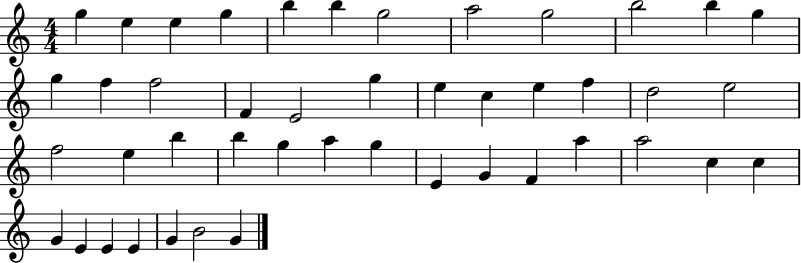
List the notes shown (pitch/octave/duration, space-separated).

G5/q E5/q E5/q G5/q B5/q B5/q G5/h A5/h G5/h B5/h B5/q G5/q G5/q F5/q F5/h F4/q E4/h G5/q E5/q C5/q E5/q F5/q D5/h E5/h F5/h E5/q B5/q B5/q G5/q A5/q G5/q E4/q G4/q F4/q A5/q A5/h C5/q C5/q G4/q E4/q E4/q E4/q G4/q B4/h G4/q